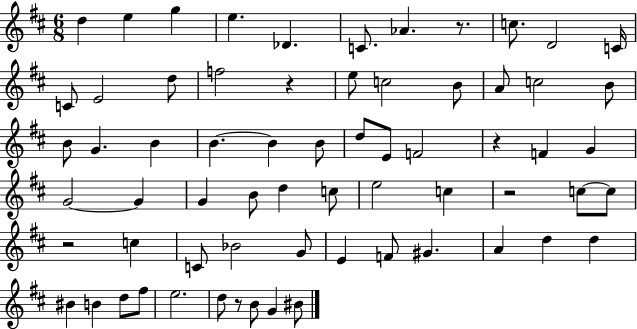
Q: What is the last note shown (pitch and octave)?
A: B#4